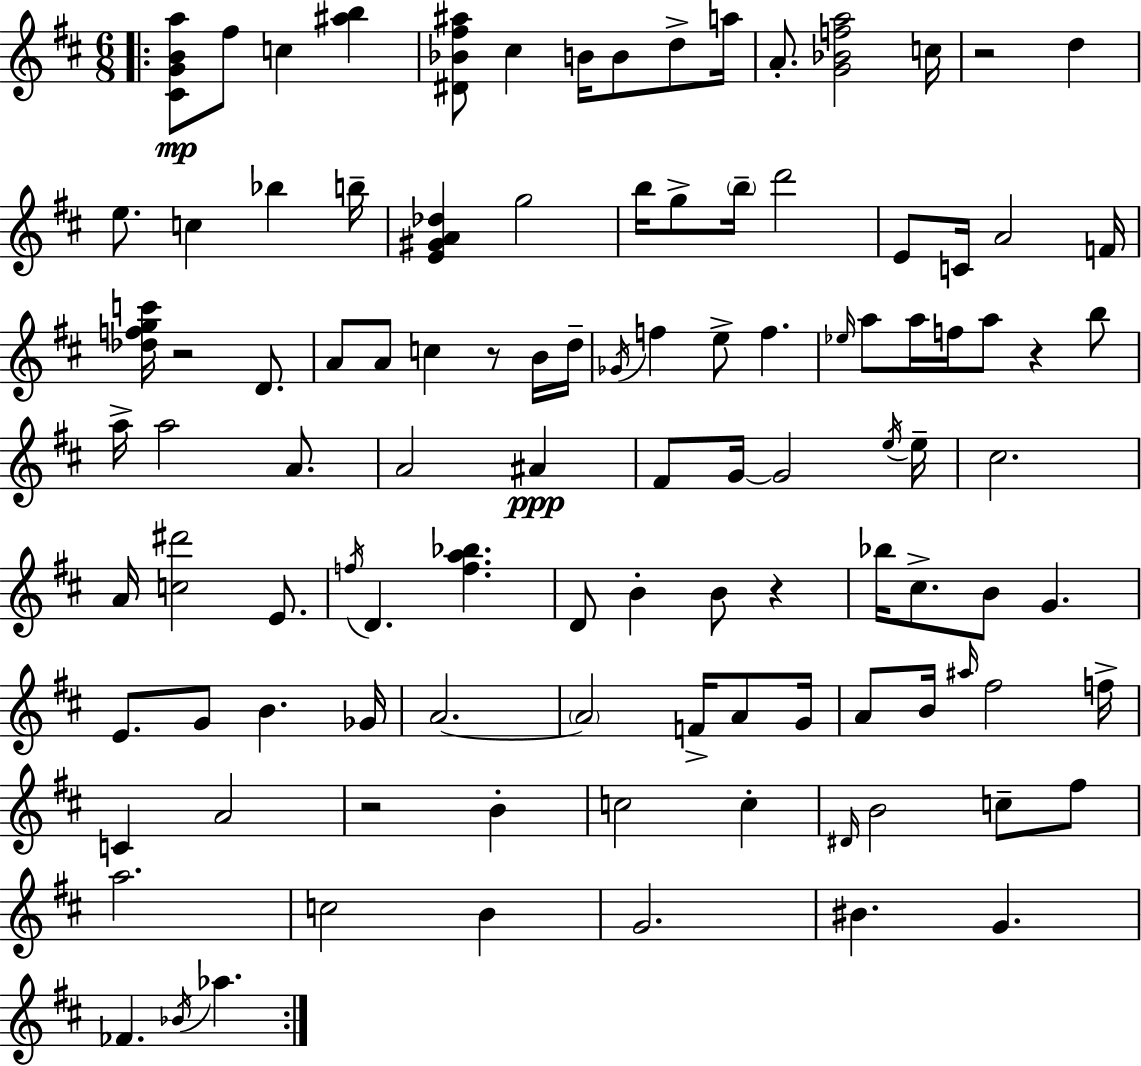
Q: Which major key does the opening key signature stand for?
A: D major